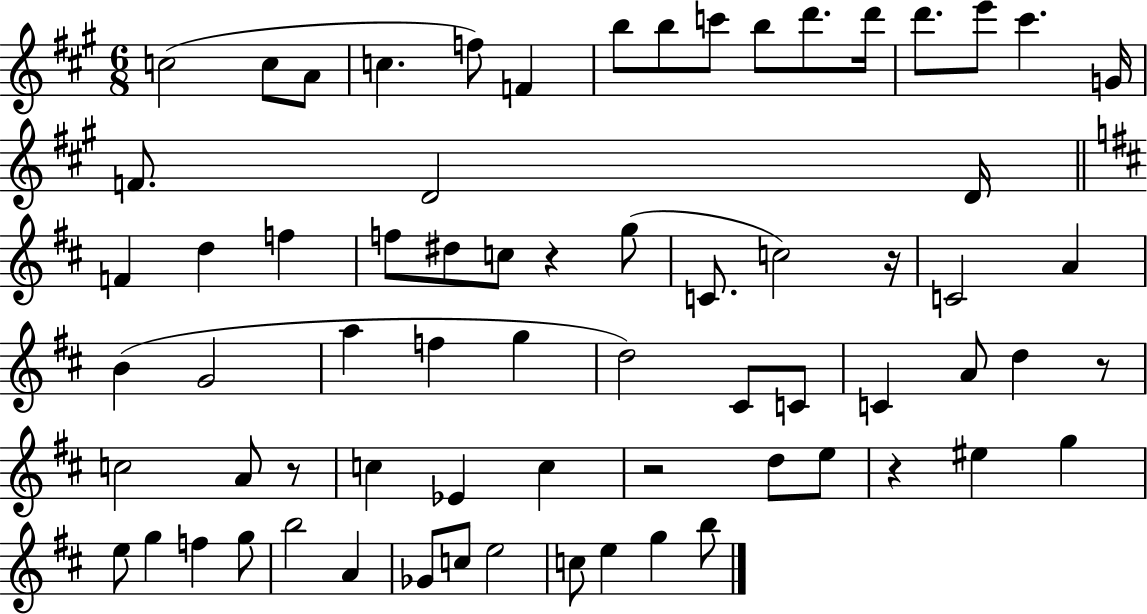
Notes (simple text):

C5/h C5/e A4/e C5/q. F5/e F4/q B5/e B5/e C6/e B5/e D6/e. D6/s D6/e. E6/e C#6/q. G4/s F4/e. D4/h D4/s F4/q D5/q F5/q F5/e D#5/e C5/e R/q G5/e C4/e. C5/h R/s C4/h A4/q B4/q G4/h A5/q F5/q G5/q D5/h C#4/e C4/e C4/q A4/e D5/q R/e C5/h A4/e R/e C5/q Eb4/q C5/q R/h D5/e E5/e R/q E#5/q G5/q E5/e G5/q F5/q G5/e B5/h A4/q Gb4/e C5/e E5/h C5/e E5/q G5/q B5/e